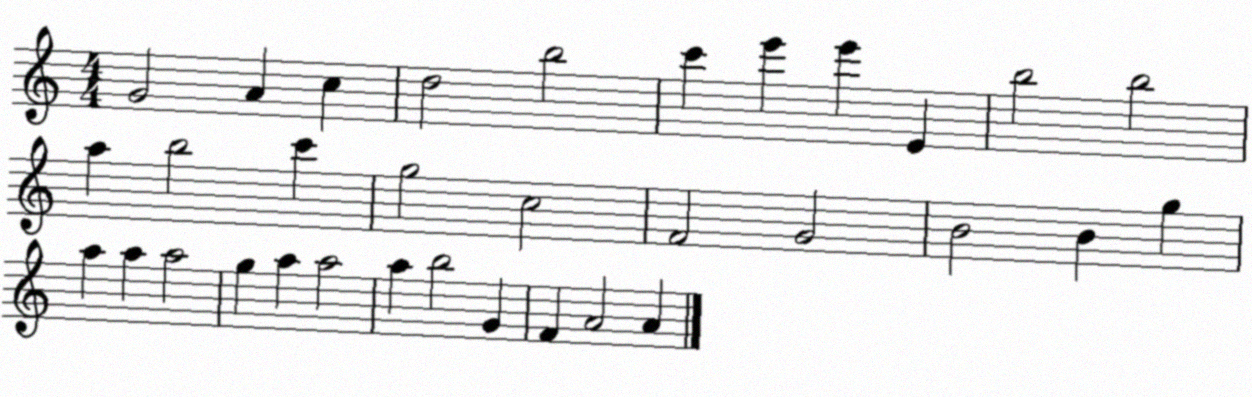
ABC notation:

X:1
T:
M:4/4
L:1/8
K:C
G4 A2 c2 | d4 b4 | c'2 e'2 e'2 E2 | b4 b4 |
a2 b4 c'2 | g4 c4 | F4 G4 | B4 B2 g2 |
a2 a2 a4 | g2 a2 a4 | a2 b4 G2 | F2 A4 A2 |]